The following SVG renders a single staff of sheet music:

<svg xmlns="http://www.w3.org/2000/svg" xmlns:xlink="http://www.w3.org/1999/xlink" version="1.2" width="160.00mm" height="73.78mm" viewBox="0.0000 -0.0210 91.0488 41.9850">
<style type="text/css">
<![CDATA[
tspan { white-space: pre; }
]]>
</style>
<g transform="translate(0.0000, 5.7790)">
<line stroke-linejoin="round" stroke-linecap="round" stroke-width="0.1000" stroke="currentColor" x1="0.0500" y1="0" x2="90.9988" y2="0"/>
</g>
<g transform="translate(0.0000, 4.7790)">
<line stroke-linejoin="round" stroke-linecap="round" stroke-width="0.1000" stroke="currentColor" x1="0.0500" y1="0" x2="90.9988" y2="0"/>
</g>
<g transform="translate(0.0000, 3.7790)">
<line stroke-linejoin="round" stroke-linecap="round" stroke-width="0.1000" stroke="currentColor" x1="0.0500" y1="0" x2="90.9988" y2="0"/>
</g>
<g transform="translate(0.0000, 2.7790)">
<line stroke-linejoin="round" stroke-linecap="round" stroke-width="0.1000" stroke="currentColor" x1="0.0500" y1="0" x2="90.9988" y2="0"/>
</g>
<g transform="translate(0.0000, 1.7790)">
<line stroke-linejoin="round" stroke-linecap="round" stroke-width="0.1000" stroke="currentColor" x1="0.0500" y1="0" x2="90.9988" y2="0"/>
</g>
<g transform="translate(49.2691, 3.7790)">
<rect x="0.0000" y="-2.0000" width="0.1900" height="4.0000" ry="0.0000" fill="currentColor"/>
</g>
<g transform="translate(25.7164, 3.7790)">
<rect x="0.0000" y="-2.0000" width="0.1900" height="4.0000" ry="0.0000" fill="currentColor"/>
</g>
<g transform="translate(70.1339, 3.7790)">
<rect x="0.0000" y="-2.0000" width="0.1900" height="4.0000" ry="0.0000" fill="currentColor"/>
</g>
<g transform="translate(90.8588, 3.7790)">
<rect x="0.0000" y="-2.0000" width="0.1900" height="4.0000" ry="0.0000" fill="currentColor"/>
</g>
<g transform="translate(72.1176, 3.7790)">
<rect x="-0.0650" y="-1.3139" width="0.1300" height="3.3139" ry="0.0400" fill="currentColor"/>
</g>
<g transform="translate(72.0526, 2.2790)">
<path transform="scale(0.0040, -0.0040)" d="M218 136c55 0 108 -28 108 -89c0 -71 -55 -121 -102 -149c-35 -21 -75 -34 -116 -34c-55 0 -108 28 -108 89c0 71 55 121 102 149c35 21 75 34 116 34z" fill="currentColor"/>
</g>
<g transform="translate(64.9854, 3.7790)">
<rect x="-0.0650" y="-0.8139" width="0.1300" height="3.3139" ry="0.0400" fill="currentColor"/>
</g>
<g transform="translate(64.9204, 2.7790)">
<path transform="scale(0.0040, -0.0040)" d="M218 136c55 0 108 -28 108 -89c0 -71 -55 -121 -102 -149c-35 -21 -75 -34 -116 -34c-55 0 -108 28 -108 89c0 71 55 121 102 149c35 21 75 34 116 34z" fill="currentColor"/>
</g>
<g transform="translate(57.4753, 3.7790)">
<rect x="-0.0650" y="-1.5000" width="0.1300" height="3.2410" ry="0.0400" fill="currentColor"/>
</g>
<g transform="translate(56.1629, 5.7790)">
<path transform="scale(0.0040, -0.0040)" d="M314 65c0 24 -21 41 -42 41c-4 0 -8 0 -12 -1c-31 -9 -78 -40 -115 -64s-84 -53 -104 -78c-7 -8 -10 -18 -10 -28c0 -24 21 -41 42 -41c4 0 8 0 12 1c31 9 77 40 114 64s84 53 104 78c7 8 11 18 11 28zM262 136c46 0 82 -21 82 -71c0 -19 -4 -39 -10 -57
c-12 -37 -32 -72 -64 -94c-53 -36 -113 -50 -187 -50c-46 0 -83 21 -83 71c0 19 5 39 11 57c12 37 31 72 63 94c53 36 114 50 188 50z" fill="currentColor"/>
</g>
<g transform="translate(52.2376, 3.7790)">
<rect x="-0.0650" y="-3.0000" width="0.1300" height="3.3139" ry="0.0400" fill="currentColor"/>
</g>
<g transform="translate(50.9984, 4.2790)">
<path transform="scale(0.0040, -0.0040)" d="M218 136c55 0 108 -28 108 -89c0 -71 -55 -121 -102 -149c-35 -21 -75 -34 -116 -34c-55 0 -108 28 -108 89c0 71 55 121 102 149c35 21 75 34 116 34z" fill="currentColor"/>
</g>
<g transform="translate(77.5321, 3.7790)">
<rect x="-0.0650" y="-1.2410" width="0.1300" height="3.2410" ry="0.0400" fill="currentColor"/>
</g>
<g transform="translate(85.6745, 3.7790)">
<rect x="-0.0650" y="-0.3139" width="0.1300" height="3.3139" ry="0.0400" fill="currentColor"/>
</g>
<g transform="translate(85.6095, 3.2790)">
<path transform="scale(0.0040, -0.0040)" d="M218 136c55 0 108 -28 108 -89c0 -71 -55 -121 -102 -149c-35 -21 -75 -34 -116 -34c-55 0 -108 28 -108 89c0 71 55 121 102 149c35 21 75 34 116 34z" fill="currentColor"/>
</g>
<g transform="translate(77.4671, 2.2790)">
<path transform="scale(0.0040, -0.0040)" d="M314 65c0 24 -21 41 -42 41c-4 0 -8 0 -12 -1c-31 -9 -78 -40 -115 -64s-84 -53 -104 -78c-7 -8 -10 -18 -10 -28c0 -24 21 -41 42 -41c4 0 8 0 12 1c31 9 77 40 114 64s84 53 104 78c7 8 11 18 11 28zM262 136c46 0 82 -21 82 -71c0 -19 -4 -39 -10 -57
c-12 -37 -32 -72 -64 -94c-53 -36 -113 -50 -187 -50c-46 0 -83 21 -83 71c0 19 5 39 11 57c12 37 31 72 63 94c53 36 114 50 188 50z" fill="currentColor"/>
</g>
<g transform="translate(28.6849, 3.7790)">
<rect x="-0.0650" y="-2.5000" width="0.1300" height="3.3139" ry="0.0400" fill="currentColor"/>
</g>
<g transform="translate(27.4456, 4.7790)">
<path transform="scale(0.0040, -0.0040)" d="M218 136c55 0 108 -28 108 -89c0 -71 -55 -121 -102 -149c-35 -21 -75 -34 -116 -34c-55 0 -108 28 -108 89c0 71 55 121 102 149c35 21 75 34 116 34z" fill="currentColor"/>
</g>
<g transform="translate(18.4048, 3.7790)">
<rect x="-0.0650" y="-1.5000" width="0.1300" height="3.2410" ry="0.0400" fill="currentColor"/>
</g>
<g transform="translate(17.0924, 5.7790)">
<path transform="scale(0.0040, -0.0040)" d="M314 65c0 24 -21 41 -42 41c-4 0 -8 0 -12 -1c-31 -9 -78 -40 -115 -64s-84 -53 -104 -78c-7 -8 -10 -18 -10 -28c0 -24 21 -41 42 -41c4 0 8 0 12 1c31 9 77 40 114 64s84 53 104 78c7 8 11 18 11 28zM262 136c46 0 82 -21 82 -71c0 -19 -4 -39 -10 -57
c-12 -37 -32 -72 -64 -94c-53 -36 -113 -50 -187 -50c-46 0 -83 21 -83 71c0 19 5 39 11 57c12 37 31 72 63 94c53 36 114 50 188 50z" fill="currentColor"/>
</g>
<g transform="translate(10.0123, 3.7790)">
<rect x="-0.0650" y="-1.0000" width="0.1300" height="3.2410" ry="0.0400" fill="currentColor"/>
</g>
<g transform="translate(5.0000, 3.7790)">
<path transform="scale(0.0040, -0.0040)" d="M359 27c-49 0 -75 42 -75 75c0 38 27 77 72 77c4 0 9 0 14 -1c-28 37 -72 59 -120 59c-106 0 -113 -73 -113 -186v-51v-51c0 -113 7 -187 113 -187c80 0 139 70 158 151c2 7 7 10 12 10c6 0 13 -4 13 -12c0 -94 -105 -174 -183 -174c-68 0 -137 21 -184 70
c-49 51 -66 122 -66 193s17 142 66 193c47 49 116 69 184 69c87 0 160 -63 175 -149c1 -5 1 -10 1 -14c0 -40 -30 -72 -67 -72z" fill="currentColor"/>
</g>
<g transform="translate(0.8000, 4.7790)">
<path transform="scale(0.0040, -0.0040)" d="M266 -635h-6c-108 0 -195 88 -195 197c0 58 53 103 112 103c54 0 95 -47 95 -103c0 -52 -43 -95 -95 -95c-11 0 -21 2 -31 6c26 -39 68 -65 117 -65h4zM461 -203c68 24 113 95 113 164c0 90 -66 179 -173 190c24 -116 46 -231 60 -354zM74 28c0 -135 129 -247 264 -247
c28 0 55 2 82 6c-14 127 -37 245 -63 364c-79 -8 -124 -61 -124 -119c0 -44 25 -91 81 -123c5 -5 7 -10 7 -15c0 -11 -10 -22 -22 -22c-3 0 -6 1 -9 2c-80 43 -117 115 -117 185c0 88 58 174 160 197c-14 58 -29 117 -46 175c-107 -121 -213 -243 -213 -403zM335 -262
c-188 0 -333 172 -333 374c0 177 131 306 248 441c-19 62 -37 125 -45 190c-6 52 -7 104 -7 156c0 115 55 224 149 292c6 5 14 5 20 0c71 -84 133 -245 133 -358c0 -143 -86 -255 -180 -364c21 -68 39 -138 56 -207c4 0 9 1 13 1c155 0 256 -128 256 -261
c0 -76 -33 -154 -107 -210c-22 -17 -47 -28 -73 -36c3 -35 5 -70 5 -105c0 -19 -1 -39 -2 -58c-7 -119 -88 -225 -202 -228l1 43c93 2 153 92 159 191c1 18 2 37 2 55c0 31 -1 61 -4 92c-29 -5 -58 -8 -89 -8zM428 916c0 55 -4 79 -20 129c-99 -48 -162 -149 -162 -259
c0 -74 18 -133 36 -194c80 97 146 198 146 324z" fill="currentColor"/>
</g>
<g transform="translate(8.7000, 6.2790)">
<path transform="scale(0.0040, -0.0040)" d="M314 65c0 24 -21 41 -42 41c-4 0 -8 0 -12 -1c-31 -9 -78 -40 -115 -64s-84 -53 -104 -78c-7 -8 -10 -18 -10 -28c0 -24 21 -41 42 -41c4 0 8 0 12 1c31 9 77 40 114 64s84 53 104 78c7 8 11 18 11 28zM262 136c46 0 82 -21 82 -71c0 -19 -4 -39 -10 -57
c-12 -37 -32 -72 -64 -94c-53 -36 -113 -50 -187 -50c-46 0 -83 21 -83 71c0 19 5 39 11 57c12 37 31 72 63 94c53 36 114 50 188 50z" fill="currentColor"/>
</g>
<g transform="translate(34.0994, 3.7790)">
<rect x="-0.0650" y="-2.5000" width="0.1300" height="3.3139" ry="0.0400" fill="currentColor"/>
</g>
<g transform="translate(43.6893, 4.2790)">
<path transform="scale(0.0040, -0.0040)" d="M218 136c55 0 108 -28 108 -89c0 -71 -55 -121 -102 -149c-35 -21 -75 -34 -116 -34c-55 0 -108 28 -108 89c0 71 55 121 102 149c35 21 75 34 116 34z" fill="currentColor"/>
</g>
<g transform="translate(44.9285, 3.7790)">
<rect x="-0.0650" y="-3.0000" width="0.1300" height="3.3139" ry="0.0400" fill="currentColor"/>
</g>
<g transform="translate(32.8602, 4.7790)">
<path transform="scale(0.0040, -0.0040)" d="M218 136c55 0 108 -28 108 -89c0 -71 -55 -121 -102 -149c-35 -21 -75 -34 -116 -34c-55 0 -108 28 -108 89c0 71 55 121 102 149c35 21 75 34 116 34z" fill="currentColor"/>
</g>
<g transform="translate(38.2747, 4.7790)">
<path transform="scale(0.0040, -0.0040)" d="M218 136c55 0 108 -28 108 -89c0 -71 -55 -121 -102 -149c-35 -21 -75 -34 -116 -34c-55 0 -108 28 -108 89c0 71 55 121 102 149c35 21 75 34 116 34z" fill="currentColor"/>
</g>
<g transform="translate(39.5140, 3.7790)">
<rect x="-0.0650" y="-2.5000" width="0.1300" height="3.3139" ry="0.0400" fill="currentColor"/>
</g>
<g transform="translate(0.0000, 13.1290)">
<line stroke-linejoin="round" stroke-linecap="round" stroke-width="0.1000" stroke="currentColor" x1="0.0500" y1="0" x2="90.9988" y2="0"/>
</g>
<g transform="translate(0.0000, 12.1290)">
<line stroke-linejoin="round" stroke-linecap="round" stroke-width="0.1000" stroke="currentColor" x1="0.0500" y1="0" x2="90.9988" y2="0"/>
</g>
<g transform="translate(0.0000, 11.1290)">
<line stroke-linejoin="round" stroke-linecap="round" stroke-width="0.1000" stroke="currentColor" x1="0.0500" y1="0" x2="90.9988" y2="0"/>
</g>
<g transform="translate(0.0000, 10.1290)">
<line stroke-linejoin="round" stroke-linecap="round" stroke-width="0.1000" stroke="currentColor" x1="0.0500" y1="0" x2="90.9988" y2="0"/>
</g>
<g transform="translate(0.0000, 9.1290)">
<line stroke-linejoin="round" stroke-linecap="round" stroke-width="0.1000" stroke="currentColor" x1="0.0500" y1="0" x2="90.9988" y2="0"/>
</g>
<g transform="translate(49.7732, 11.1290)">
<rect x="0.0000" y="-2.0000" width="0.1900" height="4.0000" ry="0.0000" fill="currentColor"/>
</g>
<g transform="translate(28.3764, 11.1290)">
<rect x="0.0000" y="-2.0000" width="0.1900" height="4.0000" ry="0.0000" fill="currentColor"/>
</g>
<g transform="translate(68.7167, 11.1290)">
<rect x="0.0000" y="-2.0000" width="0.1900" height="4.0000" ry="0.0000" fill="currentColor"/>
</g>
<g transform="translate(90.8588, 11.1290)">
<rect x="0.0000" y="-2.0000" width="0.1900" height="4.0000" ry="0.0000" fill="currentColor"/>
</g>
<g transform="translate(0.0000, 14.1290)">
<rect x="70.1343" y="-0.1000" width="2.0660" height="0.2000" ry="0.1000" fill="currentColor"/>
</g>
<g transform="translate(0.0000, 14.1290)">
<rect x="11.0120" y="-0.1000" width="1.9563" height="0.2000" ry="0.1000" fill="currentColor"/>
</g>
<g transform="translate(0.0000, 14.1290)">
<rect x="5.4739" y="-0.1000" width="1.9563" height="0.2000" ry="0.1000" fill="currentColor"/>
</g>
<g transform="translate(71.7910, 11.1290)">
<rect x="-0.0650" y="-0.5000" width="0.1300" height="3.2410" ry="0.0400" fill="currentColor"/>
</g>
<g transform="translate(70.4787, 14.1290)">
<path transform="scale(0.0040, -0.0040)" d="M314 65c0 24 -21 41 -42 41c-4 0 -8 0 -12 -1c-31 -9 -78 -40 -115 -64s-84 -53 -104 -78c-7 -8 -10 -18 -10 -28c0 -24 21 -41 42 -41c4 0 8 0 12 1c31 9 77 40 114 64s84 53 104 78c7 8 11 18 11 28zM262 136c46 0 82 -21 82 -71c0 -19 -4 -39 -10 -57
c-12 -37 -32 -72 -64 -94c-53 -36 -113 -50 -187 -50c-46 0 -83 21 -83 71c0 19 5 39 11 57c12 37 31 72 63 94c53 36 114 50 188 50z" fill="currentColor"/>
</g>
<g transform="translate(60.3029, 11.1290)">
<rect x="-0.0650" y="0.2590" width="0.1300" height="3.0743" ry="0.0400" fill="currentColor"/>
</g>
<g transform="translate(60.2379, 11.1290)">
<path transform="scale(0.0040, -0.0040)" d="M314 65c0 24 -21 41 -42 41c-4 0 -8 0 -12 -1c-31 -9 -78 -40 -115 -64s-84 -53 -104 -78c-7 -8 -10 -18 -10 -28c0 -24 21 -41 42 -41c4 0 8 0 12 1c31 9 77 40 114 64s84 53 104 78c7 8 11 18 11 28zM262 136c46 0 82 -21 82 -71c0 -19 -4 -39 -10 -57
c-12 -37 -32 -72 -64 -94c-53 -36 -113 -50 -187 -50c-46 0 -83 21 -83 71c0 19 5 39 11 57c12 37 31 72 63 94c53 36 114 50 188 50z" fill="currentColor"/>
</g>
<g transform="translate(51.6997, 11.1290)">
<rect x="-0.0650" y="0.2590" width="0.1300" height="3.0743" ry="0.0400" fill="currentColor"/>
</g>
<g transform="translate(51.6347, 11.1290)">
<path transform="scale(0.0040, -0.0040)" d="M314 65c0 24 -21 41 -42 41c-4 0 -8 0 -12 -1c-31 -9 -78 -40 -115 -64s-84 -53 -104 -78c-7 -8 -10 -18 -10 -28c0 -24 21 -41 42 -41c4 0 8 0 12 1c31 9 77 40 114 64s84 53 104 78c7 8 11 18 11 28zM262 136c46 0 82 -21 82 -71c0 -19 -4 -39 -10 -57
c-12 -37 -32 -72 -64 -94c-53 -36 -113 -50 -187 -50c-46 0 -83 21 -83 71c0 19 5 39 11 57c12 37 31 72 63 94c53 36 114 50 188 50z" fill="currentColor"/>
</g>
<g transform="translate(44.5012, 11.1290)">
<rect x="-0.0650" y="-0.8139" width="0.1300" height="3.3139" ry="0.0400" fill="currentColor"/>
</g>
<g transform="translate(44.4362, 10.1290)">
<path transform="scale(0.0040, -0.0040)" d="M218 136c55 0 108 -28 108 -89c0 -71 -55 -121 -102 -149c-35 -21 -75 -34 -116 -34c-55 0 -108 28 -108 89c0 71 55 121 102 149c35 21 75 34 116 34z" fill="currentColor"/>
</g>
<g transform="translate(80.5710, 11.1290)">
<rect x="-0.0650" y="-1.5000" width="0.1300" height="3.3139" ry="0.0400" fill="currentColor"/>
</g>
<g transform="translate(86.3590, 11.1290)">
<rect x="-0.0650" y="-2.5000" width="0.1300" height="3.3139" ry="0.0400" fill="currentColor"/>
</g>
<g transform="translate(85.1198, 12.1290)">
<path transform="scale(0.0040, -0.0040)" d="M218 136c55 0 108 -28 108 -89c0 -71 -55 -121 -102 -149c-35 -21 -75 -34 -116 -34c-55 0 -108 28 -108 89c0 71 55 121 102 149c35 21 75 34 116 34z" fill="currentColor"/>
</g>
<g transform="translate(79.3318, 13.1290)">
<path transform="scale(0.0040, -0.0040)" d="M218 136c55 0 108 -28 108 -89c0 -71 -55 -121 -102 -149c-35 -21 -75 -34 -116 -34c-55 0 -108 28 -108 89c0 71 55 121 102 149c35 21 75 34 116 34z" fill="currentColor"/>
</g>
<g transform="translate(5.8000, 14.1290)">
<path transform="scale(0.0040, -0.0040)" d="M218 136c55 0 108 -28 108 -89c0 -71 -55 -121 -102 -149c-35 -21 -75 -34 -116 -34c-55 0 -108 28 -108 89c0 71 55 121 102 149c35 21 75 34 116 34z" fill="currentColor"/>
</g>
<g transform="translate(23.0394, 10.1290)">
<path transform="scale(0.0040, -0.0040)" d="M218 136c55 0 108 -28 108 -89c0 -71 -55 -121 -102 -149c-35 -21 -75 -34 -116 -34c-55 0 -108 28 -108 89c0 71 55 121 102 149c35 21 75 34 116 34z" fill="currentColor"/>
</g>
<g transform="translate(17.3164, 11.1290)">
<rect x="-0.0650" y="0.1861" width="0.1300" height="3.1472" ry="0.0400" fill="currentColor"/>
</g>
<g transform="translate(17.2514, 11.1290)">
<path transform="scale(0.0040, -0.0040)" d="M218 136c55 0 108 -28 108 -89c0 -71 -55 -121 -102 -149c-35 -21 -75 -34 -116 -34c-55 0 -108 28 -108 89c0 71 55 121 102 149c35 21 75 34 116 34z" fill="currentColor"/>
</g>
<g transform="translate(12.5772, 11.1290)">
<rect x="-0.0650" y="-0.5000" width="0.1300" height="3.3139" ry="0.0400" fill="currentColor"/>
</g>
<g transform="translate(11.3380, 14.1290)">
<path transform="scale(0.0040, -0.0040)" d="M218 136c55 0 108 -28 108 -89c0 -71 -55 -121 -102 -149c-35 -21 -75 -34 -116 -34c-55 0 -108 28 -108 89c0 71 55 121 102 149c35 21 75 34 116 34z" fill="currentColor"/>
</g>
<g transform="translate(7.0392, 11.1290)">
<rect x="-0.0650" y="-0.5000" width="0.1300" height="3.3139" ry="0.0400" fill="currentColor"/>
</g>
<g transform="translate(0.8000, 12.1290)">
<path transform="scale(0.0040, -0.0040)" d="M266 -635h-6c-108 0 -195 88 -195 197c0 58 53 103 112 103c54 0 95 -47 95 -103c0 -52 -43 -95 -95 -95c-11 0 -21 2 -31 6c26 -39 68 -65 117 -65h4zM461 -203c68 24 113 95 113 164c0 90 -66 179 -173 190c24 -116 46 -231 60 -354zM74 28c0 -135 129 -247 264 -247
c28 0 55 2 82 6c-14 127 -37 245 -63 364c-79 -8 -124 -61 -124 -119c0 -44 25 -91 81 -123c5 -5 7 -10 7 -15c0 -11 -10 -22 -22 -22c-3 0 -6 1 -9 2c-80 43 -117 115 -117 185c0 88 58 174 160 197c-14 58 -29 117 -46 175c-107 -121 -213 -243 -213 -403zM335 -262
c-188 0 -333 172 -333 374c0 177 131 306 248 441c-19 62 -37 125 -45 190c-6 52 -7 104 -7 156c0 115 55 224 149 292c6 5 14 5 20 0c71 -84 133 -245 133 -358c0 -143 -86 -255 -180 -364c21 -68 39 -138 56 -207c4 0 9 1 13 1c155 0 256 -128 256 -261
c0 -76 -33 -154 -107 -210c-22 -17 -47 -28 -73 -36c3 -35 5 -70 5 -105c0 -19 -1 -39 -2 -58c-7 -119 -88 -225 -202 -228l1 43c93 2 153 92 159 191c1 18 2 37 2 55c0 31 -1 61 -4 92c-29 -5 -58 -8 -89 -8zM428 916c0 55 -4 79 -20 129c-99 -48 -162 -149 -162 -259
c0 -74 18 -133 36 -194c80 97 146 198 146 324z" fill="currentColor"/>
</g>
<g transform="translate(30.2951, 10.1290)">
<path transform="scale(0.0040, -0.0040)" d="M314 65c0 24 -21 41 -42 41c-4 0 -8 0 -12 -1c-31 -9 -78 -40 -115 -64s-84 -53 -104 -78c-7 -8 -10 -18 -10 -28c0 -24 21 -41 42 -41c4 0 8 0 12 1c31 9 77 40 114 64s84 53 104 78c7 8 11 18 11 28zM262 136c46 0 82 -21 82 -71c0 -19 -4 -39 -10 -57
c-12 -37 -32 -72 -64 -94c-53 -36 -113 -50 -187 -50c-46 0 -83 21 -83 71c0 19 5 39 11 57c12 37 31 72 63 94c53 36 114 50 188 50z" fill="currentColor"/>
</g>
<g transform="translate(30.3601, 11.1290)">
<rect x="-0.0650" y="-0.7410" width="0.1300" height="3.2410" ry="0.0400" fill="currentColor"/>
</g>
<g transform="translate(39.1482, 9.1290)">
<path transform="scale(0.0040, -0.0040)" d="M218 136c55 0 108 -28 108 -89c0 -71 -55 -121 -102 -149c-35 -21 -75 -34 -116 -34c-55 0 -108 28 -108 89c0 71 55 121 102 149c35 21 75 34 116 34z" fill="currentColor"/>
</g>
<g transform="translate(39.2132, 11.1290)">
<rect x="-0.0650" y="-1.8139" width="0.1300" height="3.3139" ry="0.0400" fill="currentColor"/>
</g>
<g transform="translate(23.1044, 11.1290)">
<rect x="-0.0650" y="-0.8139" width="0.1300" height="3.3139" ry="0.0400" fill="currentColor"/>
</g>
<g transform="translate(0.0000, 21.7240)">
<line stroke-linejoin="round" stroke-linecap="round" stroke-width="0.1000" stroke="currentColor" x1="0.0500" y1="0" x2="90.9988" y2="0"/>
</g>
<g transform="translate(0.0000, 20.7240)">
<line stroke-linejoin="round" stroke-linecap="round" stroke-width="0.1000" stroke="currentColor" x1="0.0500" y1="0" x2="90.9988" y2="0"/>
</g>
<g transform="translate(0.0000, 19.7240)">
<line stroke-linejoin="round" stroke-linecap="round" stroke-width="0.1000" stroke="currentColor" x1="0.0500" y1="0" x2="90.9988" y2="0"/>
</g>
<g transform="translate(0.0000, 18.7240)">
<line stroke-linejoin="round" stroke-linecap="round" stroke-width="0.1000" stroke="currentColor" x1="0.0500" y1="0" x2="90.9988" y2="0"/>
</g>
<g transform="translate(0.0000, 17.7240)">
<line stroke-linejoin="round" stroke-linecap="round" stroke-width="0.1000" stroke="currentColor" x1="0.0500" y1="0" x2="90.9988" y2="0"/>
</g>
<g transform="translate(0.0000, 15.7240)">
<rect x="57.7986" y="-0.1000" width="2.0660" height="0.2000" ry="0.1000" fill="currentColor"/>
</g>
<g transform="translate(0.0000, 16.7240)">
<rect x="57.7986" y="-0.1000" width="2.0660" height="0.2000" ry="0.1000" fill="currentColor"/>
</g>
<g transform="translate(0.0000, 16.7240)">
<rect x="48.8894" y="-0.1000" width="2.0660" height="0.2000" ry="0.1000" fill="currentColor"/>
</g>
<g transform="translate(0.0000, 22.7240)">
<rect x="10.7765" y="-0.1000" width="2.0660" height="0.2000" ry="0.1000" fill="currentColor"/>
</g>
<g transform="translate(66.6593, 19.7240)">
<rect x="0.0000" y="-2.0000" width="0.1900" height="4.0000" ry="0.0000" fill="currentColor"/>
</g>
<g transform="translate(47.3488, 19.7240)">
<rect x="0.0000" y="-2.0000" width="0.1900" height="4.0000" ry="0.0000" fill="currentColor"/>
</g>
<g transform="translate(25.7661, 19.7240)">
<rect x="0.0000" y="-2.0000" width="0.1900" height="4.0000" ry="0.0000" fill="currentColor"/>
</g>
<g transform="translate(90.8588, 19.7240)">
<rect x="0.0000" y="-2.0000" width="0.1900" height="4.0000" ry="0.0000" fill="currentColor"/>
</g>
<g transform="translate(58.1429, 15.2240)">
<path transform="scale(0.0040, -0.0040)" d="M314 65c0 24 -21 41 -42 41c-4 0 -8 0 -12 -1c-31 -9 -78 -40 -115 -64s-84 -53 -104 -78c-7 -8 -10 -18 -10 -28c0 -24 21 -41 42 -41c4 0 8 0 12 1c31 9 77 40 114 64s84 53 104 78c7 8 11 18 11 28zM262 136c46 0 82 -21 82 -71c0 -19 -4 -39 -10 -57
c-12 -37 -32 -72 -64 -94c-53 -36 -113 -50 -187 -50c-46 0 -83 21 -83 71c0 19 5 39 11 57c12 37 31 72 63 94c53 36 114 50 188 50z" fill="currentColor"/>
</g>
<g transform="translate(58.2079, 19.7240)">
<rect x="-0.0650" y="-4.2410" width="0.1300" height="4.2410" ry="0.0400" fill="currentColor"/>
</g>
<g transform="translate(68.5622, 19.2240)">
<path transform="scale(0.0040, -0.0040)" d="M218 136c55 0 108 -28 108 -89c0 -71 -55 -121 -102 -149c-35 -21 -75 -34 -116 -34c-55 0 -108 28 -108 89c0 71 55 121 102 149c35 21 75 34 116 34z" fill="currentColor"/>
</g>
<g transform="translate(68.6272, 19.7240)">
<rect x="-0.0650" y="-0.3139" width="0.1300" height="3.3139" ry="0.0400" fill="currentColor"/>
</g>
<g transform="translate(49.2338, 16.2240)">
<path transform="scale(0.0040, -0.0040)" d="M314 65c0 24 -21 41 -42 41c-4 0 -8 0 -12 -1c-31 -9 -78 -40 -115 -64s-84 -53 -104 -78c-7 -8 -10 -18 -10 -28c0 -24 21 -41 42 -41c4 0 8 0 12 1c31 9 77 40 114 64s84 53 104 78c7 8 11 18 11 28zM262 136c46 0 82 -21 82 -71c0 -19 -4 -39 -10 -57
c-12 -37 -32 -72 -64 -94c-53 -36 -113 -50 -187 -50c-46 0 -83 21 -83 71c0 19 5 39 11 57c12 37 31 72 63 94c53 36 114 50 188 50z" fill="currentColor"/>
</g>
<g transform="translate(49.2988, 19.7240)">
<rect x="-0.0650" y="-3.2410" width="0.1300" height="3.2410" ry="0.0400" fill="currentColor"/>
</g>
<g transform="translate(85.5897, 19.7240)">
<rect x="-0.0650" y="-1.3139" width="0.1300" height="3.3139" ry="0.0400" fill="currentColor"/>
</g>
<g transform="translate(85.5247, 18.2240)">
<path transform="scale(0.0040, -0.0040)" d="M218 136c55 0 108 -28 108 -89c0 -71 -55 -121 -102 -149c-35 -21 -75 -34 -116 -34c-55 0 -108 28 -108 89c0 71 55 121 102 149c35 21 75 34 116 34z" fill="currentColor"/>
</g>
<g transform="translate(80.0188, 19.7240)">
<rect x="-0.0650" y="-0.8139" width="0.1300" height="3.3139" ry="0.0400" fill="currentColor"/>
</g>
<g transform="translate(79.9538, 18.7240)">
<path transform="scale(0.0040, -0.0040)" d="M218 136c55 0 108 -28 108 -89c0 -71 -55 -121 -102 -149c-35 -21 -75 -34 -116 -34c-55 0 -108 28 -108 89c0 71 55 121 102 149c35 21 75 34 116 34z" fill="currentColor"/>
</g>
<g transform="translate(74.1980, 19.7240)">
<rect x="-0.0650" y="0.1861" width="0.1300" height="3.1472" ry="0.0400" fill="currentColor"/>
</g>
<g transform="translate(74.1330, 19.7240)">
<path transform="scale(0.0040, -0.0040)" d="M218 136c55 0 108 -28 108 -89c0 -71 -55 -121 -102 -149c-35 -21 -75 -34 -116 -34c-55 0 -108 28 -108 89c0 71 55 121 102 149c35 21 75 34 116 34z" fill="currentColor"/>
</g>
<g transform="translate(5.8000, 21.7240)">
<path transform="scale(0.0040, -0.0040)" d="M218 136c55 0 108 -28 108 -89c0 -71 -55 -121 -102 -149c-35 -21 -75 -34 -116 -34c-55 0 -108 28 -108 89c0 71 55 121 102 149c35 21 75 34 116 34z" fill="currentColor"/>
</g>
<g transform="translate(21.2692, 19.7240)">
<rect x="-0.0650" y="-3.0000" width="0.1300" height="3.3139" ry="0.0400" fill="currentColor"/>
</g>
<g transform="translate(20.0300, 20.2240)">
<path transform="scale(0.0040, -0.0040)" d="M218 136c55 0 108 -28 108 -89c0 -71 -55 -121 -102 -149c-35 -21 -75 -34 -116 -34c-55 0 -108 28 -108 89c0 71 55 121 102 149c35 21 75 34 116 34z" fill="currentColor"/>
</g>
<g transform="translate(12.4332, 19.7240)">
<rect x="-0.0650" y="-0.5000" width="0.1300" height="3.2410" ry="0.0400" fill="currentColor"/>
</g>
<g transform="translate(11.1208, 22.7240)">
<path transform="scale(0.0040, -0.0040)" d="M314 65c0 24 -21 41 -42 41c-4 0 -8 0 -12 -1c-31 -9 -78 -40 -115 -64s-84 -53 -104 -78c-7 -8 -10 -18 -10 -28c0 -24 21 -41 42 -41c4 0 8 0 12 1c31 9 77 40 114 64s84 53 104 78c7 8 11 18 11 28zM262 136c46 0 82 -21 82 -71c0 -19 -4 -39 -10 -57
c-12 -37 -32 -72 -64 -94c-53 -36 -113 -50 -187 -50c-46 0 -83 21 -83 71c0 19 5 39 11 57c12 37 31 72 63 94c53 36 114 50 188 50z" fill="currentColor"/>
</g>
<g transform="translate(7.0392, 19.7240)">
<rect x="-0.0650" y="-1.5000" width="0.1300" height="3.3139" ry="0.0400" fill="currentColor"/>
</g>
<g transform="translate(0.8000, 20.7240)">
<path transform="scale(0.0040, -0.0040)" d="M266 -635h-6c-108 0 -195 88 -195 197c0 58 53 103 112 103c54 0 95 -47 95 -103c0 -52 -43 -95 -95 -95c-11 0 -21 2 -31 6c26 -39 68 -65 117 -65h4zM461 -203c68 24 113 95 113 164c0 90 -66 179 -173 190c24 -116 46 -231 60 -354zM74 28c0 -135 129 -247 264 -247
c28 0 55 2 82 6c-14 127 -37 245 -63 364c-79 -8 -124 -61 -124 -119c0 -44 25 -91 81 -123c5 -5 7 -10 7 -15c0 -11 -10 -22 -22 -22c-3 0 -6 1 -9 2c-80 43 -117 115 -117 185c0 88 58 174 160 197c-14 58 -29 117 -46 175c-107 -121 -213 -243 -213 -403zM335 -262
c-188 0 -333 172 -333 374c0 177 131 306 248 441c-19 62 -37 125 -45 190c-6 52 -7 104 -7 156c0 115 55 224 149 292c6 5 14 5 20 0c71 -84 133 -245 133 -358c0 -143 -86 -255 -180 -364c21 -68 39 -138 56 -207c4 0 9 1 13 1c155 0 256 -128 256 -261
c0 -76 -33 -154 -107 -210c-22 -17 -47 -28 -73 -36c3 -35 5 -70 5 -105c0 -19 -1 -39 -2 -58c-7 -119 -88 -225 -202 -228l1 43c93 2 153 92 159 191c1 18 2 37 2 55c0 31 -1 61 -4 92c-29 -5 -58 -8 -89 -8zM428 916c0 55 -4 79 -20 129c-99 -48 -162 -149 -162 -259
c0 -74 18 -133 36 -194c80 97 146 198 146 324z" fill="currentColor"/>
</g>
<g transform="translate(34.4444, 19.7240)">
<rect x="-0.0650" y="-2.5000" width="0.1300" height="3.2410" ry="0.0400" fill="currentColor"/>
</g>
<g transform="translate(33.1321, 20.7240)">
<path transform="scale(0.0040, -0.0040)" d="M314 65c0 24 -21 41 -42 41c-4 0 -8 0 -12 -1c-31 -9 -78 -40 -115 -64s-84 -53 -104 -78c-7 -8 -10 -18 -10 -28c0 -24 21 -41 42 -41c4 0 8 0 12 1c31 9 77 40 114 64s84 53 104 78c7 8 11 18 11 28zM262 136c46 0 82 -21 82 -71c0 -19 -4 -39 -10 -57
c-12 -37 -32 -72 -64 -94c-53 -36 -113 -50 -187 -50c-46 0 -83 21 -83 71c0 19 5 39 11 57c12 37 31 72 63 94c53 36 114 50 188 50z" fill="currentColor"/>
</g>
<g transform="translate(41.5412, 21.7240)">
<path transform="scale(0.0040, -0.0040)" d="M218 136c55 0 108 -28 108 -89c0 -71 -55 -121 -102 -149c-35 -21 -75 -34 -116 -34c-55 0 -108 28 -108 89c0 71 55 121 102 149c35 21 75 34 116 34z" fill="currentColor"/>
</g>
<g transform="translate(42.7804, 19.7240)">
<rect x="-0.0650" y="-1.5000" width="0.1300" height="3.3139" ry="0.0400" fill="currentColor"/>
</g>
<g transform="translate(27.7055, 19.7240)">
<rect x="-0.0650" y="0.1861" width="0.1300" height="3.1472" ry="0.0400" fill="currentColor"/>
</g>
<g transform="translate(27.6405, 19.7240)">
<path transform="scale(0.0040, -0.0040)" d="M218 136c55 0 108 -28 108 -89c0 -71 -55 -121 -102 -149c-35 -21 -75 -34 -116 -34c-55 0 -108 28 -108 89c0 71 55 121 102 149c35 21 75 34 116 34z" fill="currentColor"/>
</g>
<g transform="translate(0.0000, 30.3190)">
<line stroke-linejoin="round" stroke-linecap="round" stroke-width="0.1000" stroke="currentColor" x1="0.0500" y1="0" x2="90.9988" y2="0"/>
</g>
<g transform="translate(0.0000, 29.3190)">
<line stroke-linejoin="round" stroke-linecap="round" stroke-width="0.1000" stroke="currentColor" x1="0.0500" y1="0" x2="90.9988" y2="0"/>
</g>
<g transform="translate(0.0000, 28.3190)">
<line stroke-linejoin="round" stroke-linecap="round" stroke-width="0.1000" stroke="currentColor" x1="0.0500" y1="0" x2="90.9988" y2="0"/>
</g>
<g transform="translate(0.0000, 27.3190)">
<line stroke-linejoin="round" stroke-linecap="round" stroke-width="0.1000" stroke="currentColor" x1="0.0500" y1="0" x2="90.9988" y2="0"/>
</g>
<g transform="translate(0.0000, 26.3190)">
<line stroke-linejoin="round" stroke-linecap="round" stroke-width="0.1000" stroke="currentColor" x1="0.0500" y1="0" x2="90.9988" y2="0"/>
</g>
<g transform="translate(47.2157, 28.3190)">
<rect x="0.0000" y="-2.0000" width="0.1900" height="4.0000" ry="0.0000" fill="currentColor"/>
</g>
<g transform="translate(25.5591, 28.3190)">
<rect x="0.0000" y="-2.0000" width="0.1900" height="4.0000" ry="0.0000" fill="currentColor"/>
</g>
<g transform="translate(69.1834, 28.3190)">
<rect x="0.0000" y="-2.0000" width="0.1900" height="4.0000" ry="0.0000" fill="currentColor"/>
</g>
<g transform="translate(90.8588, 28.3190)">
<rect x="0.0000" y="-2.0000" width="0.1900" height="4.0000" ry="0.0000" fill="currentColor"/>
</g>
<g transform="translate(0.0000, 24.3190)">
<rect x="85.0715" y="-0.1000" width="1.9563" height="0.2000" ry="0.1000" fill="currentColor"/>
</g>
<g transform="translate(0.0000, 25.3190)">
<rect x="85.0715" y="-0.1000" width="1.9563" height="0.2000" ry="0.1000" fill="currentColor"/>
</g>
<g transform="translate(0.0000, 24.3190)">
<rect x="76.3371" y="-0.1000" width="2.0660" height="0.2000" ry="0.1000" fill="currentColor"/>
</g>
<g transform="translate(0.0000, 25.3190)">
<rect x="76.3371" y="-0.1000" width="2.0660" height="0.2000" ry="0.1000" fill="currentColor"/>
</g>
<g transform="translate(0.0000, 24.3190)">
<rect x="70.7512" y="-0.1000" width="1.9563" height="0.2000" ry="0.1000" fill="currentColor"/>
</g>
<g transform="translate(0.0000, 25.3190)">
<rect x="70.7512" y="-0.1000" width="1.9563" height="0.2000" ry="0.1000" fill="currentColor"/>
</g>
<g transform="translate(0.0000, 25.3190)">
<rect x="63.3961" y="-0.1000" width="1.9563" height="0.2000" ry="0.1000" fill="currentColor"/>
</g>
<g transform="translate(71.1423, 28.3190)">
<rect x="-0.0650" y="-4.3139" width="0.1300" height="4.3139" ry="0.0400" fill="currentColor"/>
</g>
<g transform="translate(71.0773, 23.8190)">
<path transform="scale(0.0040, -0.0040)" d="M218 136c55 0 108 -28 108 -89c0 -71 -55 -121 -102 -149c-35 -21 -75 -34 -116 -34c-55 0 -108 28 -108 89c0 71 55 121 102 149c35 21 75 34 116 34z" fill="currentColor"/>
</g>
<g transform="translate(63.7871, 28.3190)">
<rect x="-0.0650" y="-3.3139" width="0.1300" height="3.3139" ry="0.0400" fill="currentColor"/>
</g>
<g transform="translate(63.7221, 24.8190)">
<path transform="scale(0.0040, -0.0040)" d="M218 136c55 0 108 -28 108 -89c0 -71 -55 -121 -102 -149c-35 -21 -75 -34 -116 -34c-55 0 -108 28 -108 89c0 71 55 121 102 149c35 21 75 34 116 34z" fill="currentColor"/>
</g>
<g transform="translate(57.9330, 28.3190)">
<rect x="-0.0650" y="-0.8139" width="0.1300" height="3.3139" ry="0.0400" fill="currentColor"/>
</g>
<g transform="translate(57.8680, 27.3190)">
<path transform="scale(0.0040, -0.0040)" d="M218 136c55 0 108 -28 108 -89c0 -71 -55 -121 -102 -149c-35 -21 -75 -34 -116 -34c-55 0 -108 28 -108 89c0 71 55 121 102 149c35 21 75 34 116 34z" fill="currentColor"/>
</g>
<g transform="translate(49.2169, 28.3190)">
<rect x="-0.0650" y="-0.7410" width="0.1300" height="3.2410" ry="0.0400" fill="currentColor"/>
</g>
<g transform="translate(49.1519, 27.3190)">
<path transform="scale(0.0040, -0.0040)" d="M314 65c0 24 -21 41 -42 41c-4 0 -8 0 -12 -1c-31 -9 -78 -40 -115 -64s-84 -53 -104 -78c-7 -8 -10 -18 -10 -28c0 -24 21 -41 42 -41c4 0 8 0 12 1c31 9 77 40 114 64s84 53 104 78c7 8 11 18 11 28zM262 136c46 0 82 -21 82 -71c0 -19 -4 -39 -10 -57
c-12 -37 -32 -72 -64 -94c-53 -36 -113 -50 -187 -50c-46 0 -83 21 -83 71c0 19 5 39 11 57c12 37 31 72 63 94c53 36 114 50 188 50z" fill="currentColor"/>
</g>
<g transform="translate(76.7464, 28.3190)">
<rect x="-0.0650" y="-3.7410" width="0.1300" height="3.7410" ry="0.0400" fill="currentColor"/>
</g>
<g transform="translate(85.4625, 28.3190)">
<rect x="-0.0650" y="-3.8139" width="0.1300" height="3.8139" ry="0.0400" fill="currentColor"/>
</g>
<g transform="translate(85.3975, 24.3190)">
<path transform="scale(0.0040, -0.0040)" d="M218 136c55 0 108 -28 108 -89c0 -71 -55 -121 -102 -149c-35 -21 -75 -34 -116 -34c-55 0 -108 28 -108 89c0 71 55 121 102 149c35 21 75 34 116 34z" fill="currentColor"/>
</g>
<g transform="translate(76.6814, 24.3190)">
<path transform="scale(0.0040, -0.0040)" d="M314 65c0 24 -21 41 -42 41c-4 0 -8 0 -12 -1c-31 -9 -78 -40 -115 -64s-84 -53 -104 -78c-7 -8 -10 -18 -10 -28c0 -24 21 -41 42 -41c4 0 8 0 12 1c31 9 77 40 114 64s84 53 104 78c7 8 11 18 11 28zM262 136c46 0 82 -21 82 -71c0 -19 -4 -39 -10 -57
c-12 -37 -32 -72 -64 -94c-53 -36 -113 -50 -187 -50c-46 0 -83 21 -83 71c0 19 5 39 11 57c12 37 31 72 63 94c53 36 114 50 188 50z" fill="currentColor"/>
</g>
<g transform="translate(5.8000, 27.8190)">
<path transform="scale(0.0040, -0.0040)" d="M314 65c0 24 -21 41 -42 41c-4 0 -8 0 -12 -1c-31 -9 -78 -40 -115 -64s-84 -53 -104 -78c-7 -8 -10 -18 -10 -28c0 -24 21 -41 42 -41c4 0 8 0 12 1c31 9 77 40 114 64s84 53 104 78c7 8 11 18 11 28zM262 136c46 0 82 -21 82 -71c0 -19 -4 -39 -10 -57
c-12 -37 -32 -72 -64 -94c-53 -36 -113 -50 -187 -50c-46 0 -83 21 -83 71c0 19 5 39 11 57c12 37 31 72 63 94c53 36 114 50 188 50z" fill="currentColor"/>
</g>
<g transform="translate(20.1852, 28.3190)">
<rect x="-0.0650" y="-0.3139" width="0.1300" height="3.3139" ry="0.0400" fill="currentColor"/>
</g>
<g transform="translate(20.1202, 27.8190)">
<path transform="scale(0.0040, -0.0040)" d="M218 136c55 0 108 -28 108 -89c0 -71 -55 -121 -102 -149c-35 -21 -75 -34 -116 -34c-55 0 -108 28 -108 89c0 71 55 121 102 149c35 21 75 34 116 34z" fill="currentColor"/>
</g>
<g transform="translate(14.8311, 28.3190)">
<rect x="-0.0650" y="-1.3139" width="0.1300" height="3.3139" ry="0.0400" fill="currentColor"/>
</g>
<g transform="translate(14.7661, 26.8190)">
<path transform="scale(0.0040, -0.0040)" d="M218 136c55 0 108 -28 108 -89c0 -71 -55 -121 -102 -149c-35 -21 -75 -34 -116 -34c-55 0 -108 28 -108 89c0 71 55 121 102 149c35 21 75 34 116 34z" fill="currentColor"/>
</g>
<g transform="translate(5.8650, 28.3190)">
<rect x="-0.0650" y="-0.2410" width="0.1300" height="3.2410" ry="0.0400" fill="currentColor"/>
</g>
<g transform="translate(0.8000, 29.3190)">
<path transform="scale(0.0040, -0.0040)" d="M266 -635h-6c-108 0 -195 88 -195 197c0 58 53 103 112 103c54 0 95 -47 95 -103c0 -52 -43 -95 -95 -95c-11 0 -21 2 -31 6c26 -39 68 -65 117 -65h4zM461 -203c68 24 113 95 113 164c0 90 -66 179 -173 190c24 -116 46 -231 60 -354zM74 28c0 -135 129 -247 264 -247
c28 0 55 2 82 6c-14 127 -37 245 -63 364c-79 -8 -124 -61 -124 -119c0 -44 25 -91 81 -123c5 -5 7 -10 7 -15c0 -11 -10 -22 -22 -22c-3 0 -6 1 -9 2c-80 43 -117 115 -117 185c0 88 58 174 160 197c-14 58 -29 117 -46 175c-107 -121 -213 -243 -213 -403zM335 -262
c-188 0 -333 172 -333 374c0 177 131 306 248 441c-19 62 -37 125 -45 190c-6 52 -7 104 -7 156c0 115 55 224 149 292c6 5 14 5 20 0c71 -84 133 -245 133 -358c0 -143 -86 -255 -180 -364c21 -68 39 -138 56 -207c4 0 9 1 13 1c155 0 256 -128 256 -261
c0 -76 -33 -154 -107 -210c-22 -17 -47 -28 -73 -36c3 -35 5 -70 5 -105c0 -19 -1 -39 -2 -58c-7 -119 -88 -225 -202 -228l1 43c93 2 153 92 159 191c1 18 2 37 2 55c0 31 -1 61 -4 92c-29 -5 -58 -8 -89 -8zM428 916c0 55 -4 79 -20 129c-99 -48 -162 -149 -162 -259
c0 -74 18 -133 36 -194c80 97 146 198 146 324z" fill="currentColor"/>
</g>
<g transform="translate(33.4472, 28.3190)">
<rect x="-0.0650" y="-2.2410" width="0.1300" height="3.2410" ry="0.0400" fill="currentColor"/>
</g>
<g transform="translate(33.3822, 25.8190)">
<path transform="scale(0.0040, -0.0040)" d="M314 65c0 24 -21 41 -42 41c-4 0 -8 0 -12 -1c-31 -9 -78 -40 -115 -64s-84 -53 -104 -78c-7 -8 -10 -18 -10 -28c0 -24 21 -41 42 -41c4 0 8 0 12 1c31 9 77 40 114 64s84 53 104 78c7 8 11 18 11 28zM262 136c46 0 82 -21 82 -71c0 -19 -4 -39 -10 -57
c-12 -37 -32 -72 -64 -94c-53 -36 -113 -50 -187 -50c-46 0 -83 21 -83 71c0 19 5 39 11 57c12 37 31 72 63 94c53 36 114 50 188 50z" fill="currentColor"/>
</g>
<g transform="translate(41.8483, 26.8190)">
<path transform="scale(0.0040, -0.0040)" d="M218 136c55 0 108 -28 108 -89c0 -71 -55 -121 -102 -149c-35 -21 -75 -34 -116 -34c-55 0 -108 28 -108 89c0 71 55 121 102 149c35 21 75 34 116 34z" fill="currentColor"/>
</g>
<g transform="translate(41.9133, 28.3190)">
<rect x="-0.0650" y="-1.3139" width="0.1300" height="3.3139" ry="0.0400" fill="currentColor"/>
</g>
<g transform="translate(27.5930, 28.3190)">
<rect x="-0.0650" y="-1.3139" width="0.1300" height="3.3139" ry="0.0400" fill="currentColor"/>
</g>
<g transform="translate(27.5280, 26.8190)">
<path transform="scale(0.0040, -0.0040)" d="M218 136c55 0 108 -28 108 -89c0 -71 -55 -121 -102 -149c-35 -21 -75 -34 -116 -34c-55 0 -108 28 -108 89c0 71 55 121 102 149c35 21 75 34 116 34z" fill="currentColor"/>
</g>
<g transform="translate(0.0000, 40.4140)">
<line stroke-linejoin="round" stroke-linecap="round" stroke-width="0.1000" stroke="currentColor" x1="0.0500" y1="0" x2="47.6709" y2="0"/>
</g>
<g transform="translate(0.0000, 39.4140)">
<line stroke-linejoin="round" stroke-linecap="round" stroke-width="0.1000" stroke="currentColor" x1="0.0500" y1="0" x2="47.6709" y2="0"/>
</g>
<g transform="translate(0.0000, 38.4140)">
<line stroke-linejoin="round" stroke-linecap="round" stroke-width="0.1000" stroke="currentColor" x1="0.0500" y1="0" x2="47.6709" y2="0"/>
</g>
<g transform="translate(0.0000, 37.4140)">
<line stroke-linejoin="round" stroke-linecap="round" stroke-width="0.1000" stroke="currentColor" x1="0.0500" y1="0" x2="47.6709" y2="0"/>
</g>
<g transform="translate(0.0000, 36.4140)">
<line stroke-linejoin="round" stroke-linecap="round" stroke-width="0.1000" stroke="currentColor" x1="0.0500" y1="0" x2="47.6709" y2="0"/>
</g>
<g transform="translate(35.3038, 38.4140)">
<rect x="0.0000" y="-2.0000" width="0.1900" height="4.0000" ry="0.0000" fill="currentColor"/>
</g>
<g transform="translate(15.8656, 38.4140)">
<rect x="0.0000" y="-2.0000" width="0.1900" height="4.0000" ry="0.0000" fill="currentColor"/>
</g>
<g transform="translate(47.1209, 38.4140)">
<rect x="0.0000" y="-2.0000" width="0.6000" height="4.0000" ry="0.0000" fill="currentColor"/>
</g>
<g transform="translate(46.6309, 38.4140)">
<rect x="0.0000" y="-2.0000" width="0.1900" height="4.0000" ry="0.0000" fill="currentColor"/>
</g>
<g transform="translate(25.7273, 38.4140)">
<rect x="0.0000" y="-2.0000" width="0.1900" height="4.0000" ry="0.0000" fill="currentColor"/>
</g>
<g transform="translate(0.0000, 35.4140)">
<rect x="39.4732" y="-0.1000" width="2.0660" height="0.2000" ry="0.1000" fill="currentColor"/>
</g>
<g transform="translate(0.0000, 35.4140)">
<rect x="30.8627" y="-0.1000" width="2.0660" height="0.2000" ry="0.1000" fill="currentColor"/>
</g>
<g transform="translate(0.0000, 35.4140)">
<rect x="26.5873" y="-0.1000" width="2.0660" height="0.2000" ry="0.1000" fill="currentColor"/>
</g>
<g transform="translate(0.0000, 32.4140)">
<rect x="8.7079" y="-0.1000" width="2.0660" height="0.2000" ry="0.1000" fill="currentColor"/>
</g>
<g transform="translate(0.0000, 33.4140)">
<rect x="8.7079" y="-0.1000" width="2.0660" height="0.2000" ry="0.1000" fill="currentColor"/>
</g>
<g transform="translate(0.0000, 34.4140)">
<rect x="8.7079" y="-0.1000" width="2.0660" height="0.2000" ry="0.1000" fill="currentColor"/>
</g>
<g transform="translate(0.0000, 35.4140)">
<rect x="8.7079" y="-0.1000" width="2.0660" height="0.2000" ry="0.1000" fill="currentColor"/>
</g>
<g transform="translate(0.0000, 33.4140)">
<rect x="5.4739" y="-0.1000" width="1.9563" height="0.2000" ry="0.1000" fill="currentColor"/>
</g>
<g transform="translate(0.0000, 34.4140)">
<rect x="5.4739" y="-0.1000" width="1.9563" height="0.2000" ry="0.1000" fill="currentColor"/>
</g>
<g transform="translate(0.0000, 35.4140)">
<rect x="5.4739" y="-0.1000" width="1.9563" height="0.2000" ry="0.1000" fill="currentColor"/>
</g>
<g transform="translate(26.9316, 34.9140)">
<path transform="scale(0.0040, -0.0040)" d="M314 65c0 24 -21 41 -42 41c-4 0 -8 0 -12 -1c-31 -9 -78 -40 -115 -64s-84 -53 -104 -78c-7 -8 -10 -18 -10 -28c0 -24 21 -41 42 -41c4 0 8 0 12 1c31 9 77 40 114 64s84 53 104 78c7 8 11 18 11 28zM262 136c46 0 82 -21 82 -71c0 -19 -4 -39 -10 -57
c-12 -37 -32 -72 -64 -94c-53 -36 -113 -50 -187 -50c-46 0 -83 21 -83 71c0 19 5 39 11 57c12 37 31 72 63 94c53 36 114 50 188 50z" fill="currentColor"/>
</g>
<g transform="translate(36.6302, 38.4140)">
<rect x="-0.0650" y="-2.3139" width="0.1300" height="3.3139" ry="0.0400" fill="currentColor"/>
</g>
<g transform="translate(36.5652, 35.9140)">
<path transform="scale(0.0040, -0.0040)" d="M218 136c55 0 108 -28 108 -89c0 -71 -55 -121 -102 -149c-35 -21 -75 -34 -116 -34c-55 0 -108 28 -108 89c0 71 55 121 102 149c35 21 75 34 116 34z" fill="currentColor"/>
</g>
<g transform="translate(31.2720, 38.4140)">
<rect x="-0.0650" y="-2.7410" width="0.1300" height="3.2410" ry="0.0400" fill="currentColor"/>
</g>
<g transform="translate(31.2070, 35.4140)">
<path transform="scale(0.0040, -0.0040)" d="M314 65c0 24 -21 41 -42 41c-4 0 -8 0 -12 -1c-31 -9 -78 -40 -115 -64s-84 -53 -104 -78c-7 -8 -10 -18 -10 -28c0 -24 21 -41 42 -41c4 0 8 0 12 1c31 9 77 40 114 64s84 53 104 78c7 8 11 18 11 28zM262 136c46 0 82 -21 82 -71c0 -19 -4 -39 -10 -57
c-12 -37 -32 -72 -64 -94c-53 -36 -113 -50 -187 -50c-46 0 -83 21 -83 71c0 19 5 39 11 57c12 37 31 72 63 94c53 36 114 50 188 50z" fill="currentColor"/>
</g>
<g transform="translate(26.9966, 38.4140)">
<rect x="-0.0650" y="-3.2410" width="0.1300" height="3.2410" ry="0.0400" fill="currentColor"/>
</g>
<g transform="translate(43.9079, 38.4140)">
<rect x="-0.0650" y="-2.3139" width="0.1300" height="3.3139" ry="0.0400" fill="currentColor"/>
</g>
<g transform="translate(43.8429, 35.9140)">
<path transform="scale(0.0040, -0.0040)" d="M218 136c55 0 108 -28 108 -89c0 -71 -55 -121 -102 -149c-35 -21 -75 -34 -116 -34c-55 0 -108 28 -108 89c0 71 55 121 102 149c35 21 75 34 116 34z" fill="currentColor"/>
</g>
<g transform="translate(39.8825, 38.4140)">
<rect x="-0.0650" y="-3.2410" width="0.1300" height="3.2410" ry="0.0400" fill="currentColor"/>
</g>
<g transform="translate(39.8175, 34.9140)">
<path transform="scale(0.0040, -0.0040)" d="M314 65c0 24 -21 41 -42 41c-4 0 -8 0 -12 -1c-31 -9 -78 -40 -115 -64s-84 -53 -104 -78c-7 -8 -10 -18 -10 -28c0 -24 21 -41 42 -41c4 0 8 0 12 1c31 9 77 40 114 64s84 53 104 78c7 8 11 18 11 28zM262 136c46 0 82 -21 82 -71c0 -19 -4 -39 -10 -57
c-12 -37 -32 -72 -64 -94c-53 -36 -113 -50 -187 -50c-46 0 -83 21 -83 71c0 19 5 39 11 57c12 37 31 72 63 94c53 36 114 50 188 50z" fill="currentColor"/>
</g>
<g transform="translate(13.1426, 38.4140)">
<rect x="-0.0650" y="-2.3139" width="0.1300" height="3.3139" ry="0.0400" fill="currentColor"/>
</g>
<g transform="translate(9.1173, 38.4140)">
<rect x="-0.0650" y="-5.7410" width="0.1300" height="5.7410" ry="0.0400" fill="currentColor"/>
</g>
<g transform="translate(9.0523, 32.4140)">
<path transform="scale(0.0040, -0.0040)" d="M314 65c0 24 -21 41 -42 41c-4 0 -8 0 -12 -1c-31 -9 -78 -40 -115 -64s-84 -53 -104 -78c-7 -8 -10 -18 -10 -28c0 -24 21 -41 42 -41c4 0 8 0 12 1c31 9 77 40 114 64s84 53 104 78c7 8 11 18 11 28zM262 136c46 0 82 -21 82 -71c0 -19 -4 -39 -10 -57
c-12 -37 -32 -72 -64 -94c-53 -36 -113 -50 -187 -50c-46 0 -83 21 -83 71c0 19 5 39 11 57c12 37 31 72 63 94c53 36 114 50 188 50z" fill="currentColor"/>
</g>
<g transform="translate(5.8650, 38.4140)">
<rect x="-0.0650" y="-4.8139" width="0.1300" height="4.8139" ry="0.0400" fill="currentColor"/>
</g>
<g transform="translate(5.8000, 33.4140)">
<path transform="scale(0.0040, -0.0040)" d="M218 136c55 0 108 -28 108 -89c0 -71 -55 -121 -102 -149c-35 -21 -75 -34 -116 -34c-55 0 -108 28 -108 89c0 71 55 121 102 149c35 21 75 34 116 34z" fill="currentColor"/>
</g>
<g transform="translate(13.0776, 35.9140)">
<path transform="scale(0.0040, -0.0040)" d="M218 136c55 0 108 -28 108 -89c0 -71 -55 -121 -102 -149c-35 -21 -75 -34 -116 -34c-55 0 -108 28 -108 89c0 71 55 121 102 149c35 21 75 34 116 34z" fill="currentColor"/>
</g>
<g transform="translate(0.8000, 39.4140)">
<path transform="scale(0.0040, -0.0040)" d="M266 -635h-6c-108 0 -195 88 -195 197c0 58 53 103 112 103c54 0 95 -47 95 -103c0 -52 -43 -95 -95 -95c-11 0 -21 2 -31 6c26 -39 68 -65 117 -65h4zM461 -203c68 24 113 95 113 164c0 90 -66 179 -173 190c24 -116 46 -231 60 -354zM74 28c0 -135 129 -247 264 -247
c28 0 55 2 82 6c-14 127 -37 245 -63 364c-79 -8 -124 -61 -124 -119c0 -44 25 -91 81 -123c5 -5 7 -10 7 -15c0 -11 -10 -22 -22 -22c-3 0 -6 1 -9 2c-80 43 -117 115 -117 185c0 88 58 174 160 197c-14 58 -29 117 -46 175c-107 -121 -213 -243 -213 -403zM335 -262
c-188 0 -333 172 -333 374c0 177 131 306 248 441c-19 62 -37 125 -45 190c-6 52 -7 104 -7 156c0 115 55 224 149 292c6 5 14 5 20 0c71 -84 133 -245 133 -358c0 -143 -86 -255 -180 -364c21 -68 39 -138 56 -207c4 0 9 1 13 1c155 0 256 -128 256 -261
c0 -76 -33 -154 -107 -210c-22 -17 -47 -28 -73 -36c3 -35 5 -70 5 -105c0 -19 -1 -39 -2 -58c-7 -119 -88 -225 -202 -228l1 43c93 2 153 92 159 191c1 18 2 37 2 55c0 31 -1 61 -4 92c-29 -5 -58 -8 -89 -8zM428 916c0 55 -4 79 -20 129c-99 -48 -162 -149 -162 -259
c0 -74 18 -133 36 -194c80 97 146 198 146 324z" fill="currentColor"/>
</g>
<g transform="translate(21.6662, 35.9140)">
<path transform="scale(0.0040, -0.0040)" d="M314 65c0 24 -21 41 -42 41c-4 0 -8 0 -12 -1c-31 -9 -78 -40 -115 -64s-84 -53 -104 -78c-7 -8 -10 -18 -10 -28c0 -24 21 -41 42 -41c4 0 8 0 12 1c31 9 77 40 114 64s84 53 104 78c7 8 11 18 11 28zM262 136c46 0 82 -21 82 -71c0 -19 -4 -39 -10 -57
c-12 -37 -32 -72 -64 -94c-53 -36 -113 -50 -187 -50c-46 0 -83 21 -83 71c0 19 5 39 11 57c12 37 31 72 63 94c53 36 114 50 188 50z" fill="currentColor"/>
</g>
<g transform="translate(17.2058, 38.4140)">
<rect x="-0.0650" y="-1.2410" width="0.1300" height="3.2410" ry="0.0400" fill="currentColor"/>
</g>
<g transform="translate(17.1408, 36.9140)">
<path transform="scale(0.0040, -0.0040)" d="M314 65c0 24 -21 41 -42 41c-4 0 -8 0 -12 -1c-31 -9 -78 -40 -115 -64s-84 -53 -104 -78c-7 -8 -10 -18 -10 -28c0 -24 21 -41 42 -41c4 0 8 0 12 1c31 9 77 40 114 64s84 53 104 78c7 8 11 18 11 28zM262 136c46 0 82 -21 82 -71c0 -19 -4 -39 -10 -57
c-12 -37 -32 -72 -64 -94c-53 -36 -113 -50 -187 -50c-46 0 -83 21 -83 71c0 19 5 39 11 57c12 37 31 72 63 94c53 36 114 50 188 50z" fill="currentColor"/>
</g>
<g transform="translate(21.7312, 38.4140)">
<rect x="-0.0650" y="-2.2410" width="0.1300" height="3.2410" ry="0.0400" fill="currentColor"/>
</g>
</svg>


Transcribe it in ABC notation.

X:1
T:
M:C
L:1/8
K:C
D4 E4 | G2 G2 G2 A2 | A2 E4 d2 | e2 e4 c2 |
C2 C2 B2 d2 | d4 f2 d2 | B4 B4 | C4 E2 G2 |
E2 C4 A2 | B2 G4 E2 | b4 d'4 | c2 B2 d2 e2 |
c4 e2 c2 | e2 g4 e2 | d4 d2 b2 | d'2 c'4 c'2 |
e'2 g'4 g2 | e4 g4 | b4 a4 | g2 b4 g2 |]